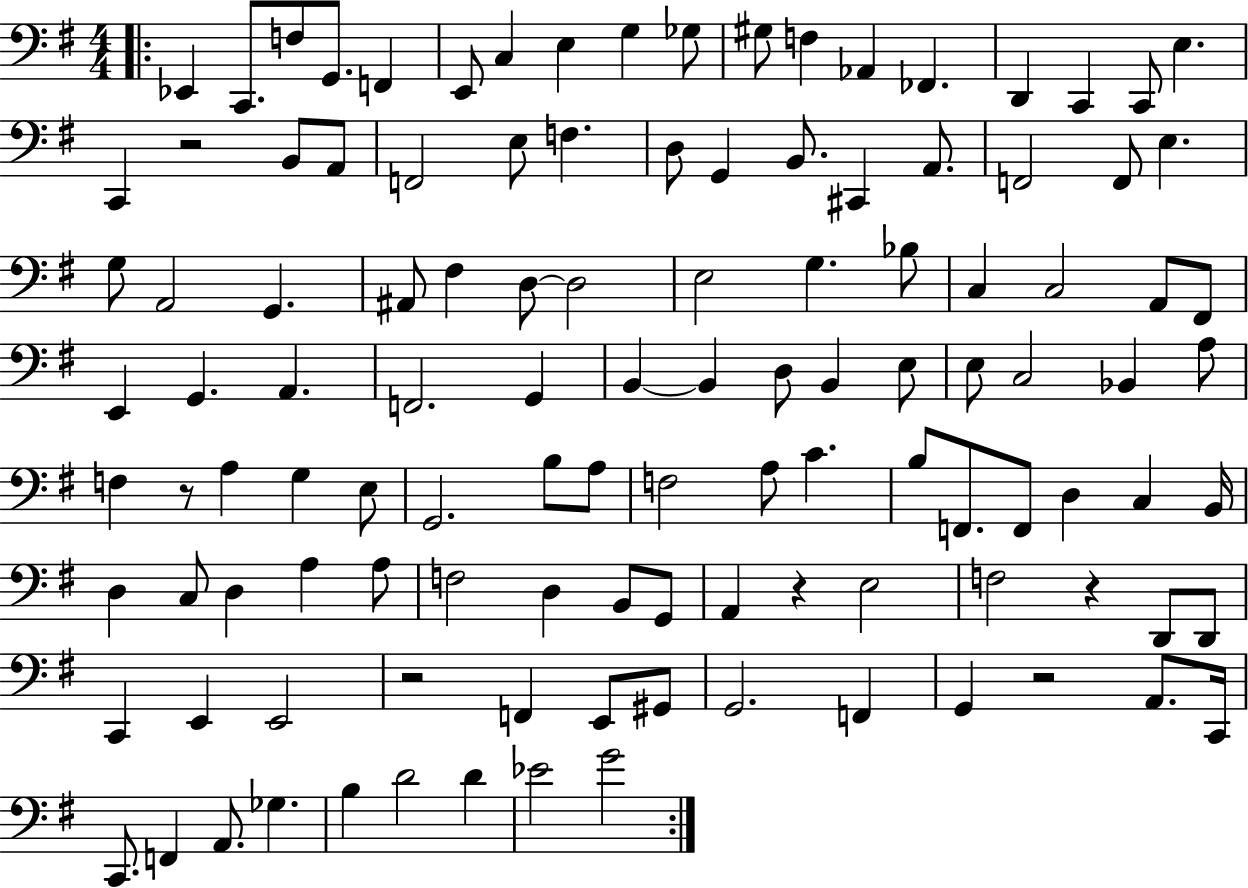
{
  \clef bass
  \numericTimeSignature
  \time 4/4
  \key g \major
  \repeat volta 2 { \bar ".|:" ees,4 c,8. f8 g,8. f,4 | e,8 c4 e4 g4 ges8 | gis8 f4 aes,4 fes,4. | d,4 c,4 c,8 e4. | \break c,4 r2 b,8 a,8 | f,2 e8 f4. | d8 g,4 b,8. cis,4 a,8. | f,2 f,8 e4. | \break g8 a,2 g,4. | ais,8 fis4 d8~ d2 | e2 g4. bes8 | c4 c2 a,8 fis,8 | \break e,4 g,4. a,4. | f,2. g,4 | b,4~ b,4 d8 b,4 e8 | e8 c2 bes,4 a8 | \break f4 r8 a4 g4 e8 | g,2. b8 a8 | f2 a8 c'4. | b8 f,8. f,8 d4 c4 b,16 | \break d4 c8 d4 a4 a8 | f2 d4 b,8 g,8 | a,4 r4 e2 | f2 r4 d,8 d,8 | \break c,4 e,4 e,2 | r2 f,4 e,8 gis,8 | g,2. f,4 | g,4 r2 a,8. c,16 | \break c,8. f,4 a,8. ges4. | b4 d'2 d'4 | ees'2 g'2 | }
}